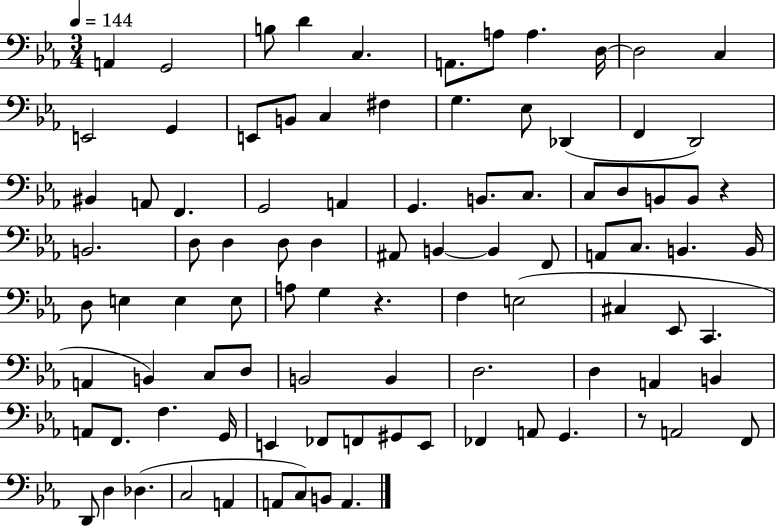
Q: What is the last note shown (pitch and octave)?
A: A2